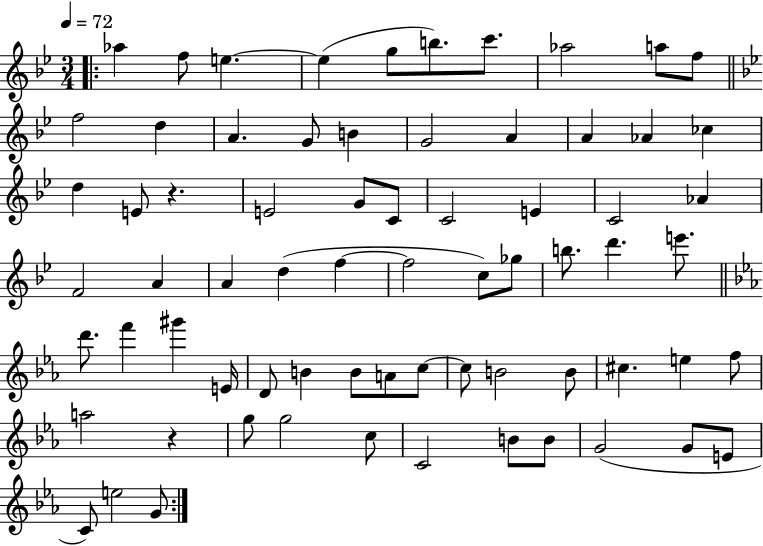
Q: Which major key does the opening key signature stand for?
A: Bb major